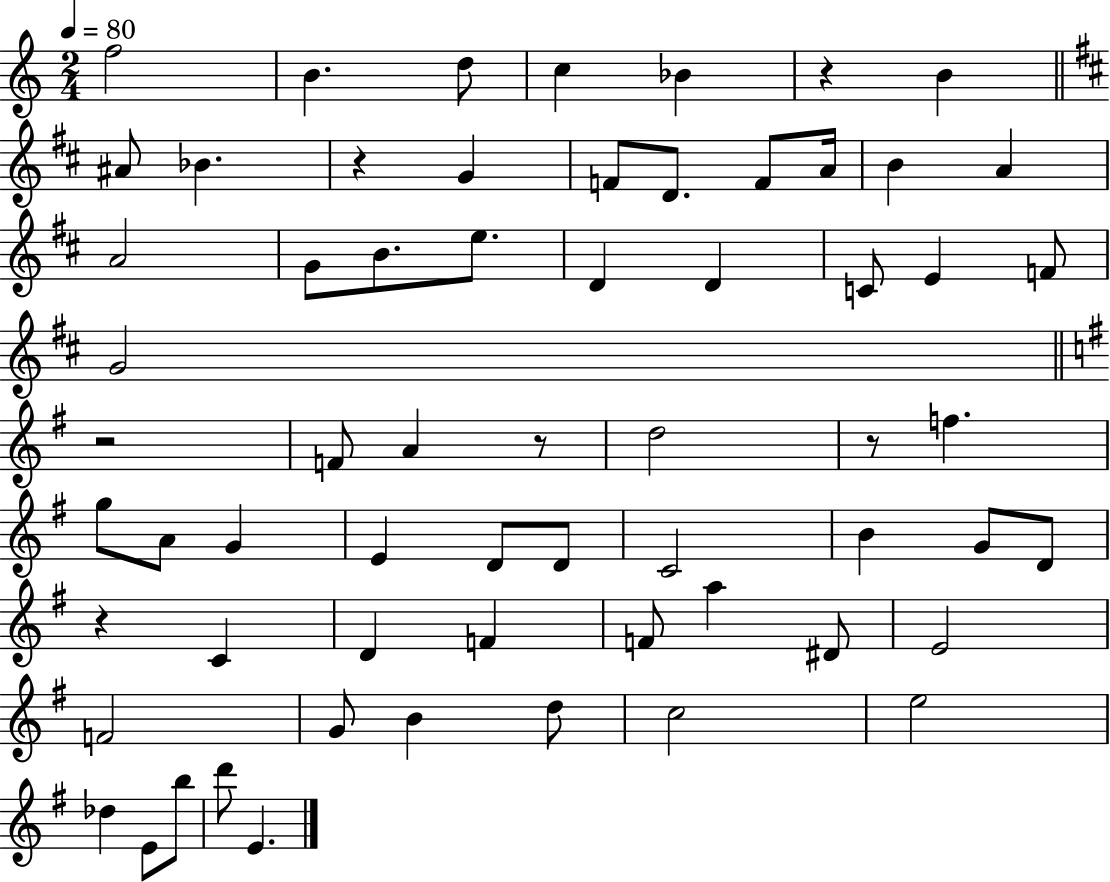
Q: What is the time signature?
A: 2/4